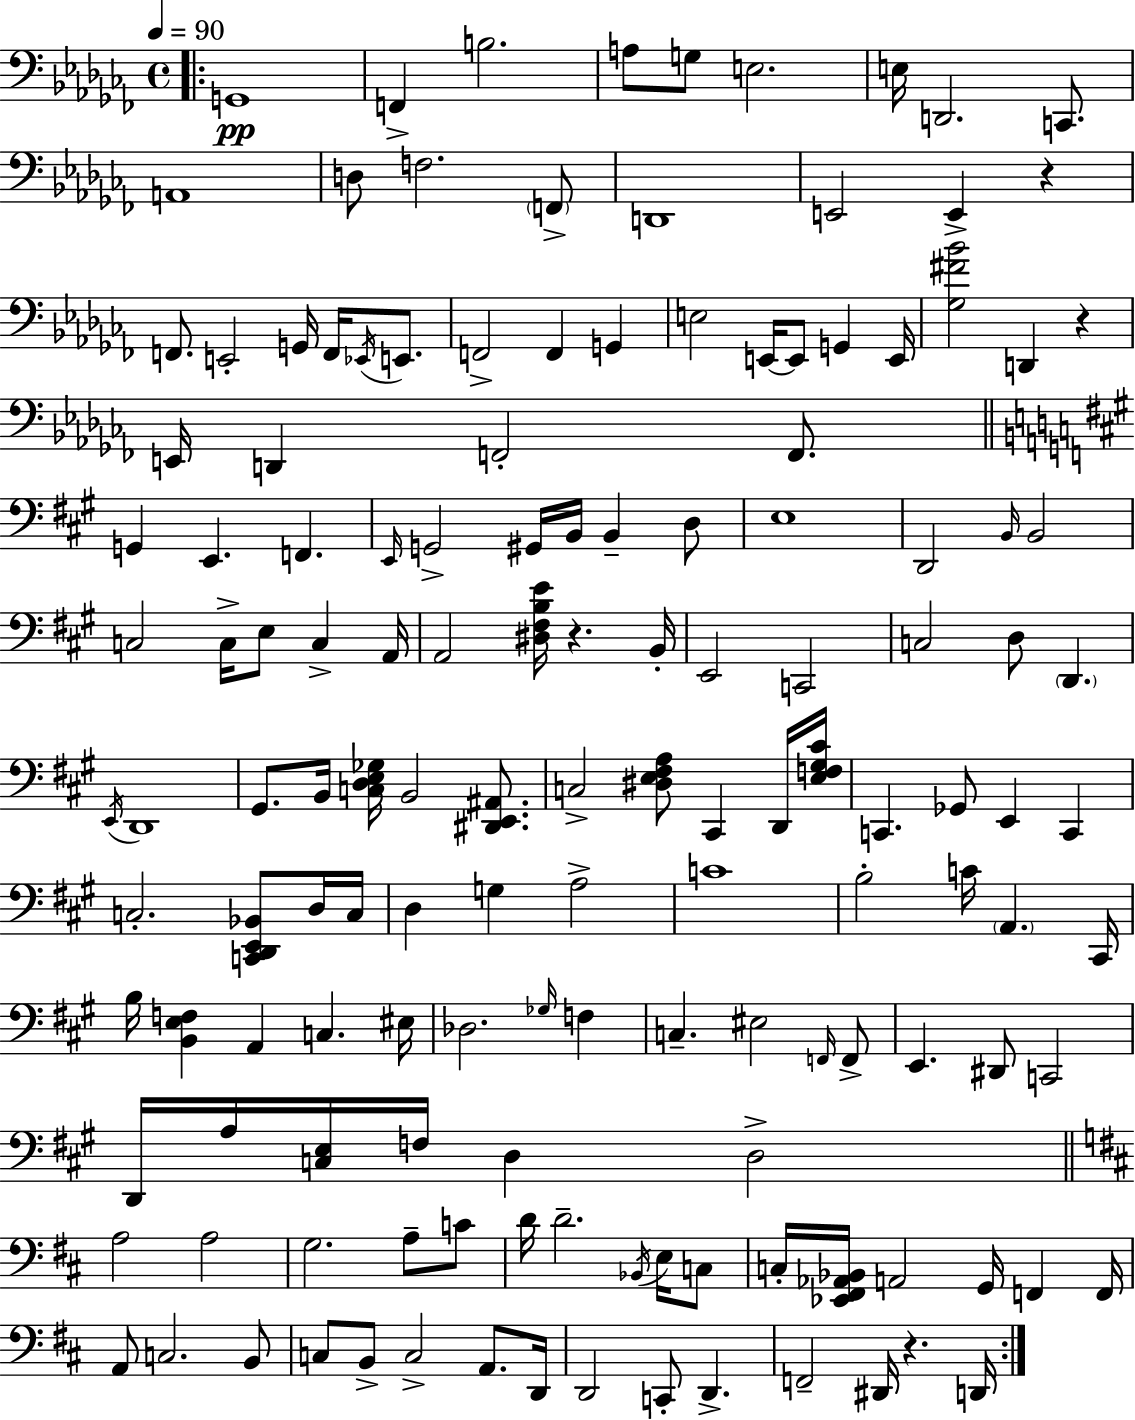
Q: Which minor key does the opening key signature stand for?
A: Ab minor